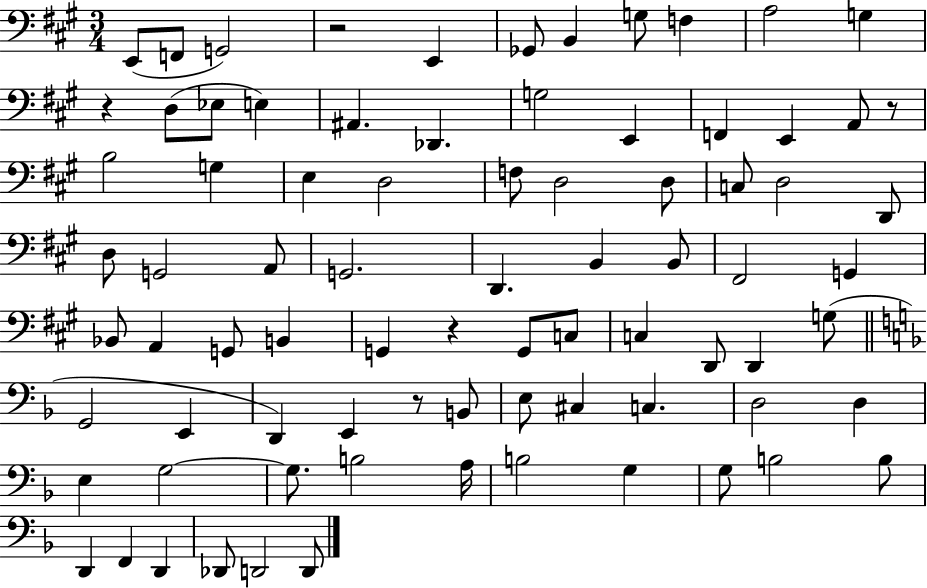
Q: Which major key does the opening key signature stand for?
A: A major